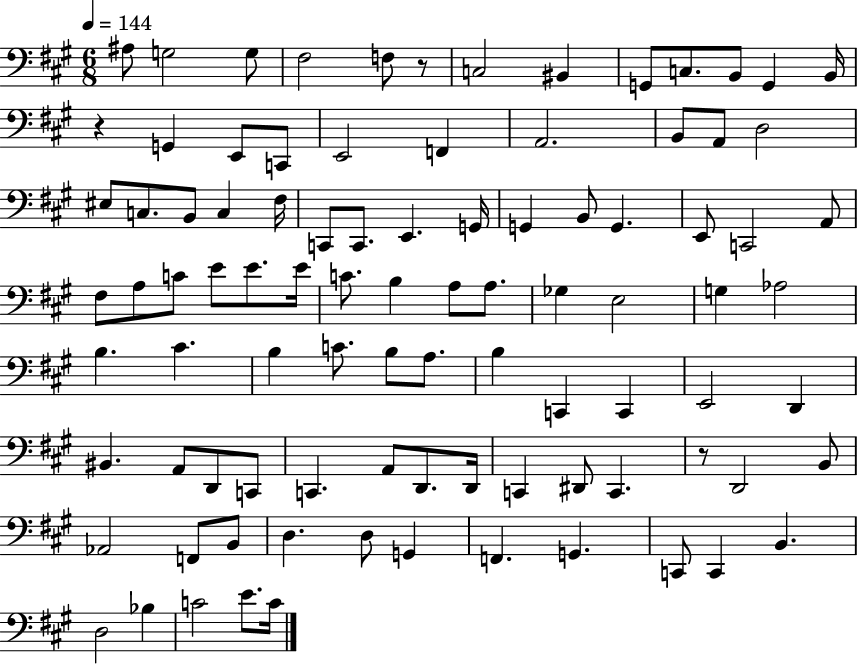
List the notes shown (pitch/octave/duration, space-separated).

A#3/e G3/h G3/e F#3/h F3/e R/e C3/h B#2/q G2/e C3/e. B2/e G2/q B2/s R/q G2/q E2/e C2/e E2/h F2/q A2/h. B2/e A2/e D3/h E#3/e C3/e. B2/e C3/q F#3/s C2/e C2/e. E2/q. G2/s G2/q B2/e G2/q. E2/e C2/h A2/e F#3/e A3/e C4/e E4/e E4/e. E4/s C4/e. B3/q A3/e A3/e. Gb3/q E3/h G3/q Ab3/h B3/q. C#4/q. B3/q C4/e. B3/e A3/e. B3/q C2/q C2/q E2/h D2/q B#2/q. A2/e D2/e C2/e C2/q. A2/e D2/e. D2/s C2/q D#2/e C2/q. R/e D2/h B2/e Ab2/h F2/e B2/e D3/q. D3/e G2/q F2/q. G2/q. C2/e C2/q B2/q. D3/h Bb3/q C4/h E4/e. C4/s